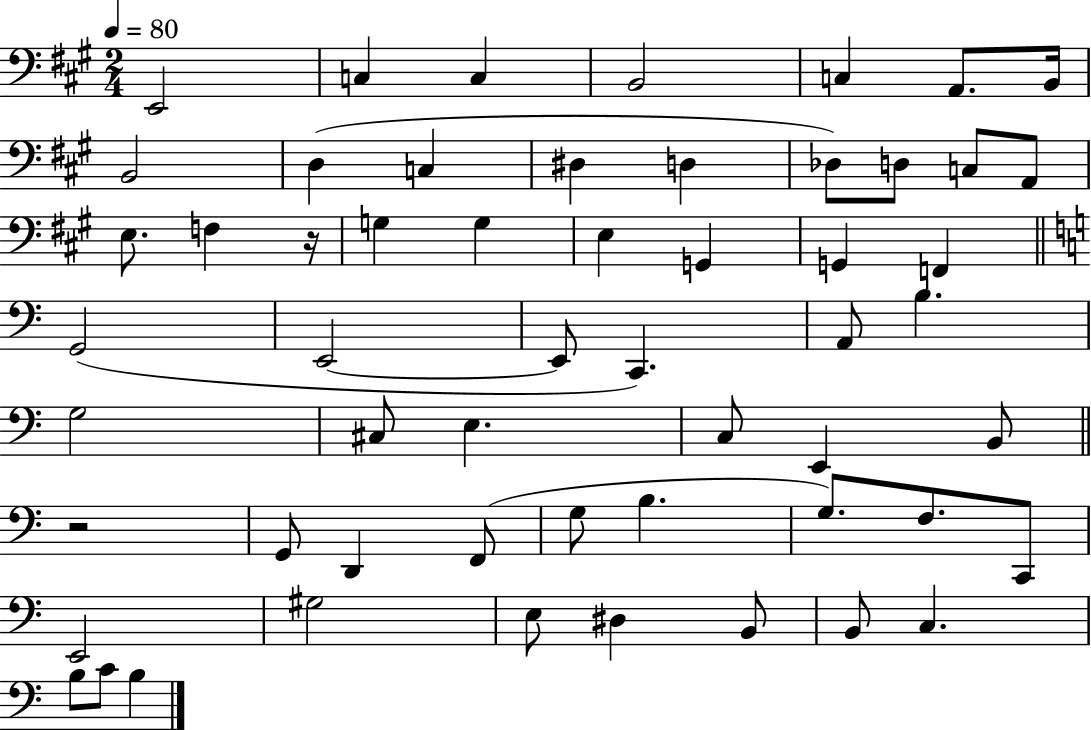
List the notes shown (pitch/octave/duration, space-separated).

E2/h C3/q C3/q B2/h C3/q A2/e. B2/s B2/h D3/q C3/q D#3/q D3/q Db3/e D3/e C3/e A2/e E3/e. F3/q R/s G3/q G3/q E3/q G2/q G2/q F2/q G2/h E2/h E2/e C2/q. A2/e B3/q. G3/h C#3/e E3/q. C3/e E2/q B2/e R/h G2/e D2/q F2/e G3/e B3/q. G3/e. F3/e. C2/e E2/h G#3/h E3/e D#3/q B2/e B2/e C3/q. B3/e C4/e B3/q